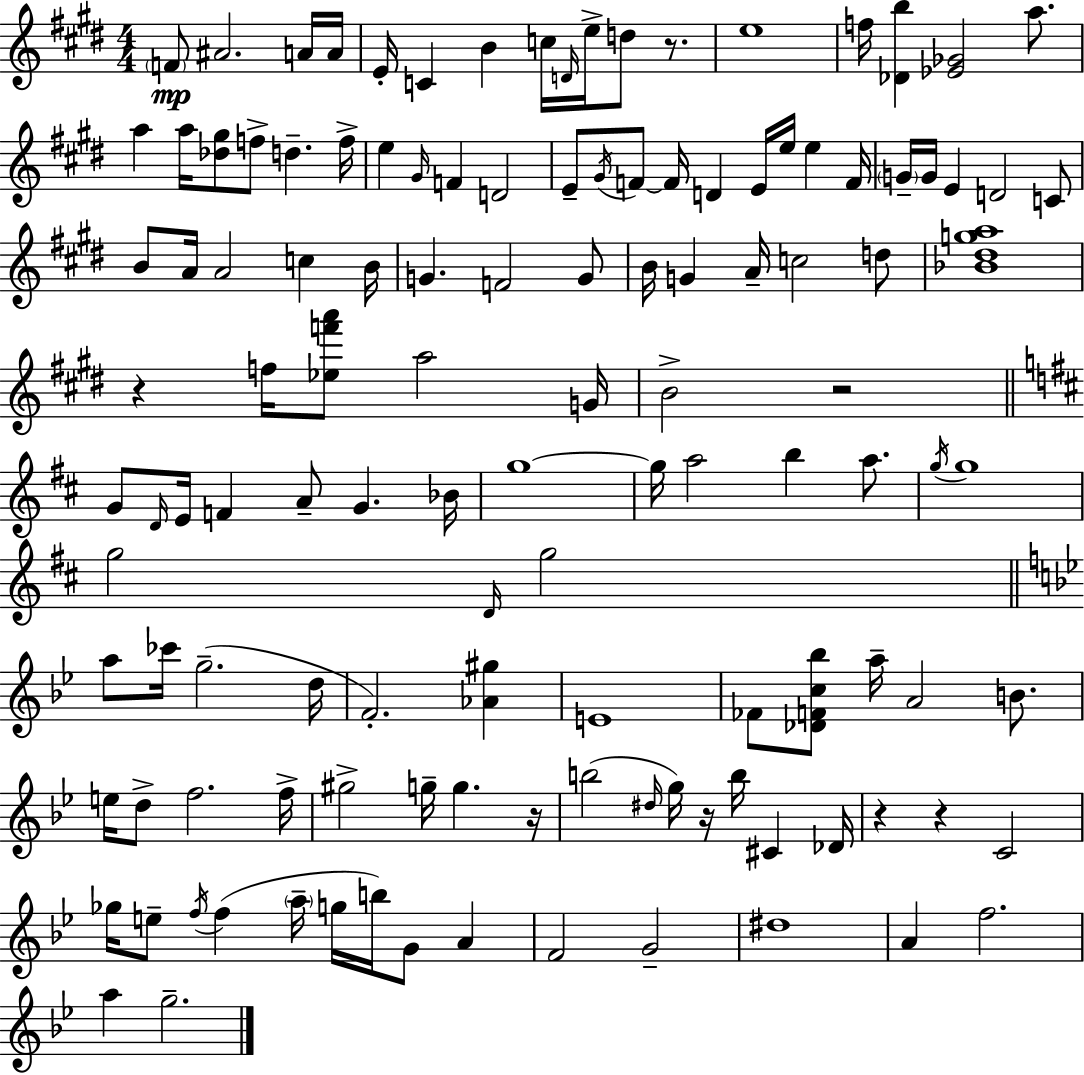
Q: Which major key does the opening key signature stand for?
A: E major